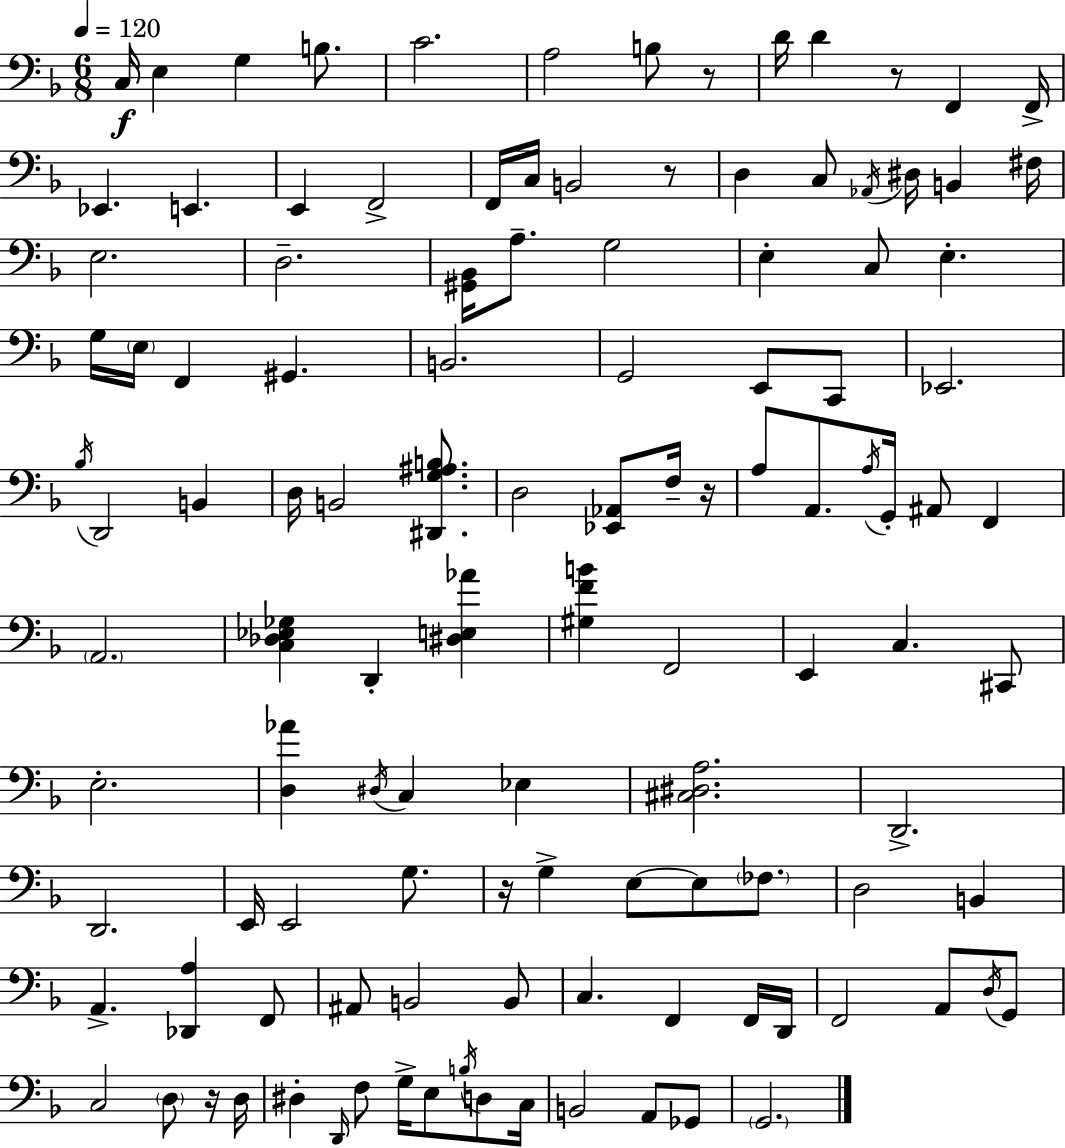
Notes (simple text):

C3/s E3/q G3/q B3/e. C4/h. A3/h B3/e R/e D4/s D4/q R/e F2/q F2/s Eb2/q. E2/q. E2/q F2/h F2/s C3/s B2/h R/e D3/q C3/e {Ab2/s} D#3/s B2/q F#3/s E3/h. D3/h. [G#2,Bb2]/s A3/e. G3/h E3/q C3/e E3/q. G3/s E3/s F2/q G#2/q. B2/h. G2/h E2/e C2/e Eb2/h. {Bb3/s} D2/h B2/q D3/s B2/h [D#2,G3,A#3,B3]/e. D3/h [Eb2,Ab2]/e F3/s R/s A3/e A2/e. {A3/s} G2/s A#2/e F2/q A2/h. [C3,Db3,Eb3,Gb3]/q D2/q [D#3,E3,Ab4]/q [G#3,F4,B4]/q F2/h E2/q C3/q. C#2/e E3/h. [D3,Ab4]/q {D#3/s} C3/q Eb3/q [C#3,D#3,A3]/h. D2/h. D2/h. E2/s E2/h G3/e. R/s G3/q E3/e E3/e Fb3/e. D3/h B2/q A2/q. [Db2,A3]/q F2/e A#2/e B2/h B2/e C3/q. F2/q F2/s D2/s F2/h A2/e {D3/s} G2/e C3/h D3/e R/s D3/s D#3/q {D2/s} F3/e G3/s E3/e {B3/s} D3/e C3/s B2/h A2/e Gb2/e G2/h.